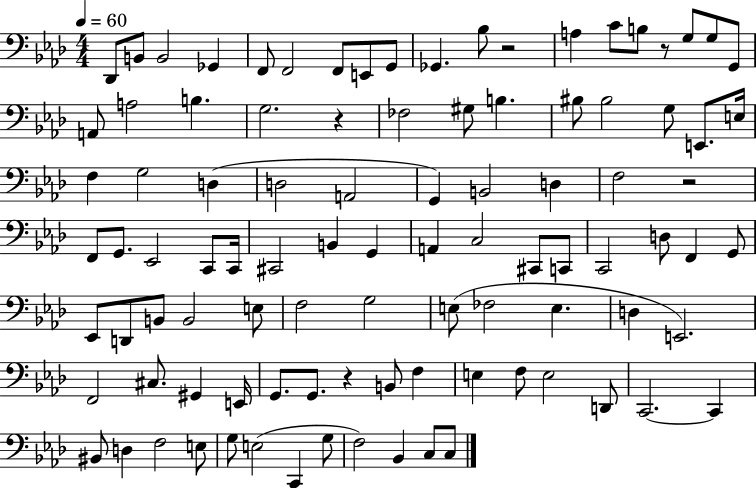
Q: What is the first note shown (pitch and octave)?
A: Db2